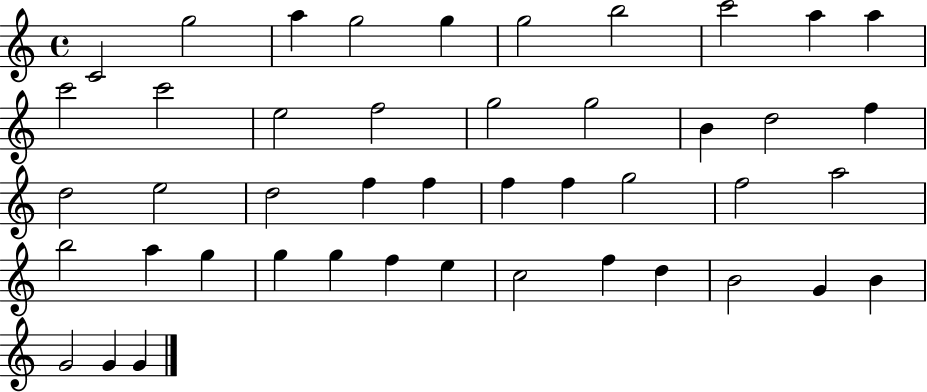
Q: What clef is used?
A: treble